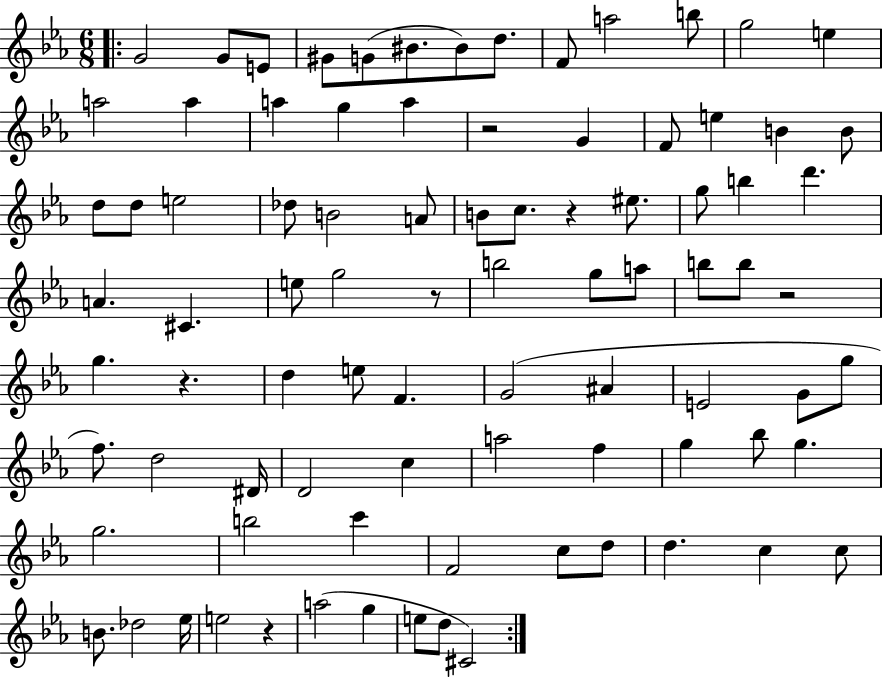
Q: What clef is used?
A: treble